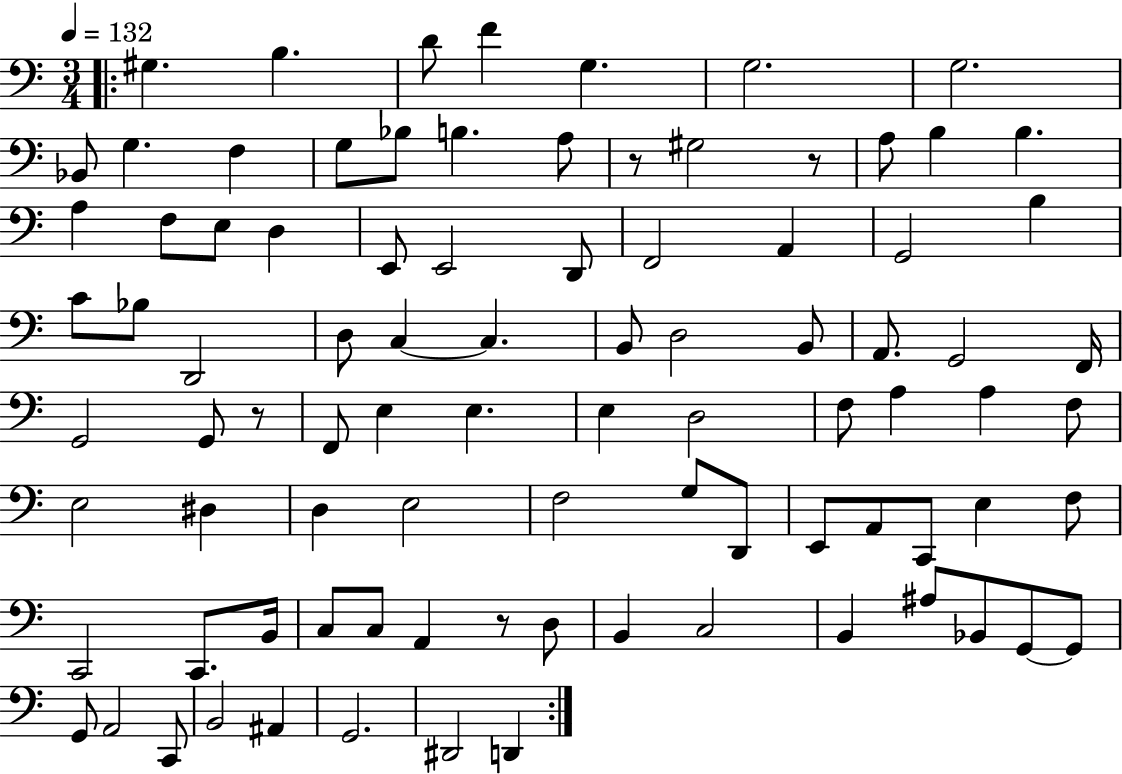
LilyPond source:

{
  \clef bass
  \numericTimeSignature
  \time 3/4
  \key c \major
  \tempo 4 = 132
  \repeat volta 2 { \bar ".|:" gis4. b4. | d'8 f'4 g4. | g2. | g2. | \break bes,8 g4. f4 | g8 bes8 b4. a8 | r8 gis2 r8 | a8 b4 b4. | \break a4 f8 e8 d4 | e,8 e,2 d,8 | f,2 a,4 | g,2 b4 | \break c'8 bes8 d,2 | d8 c4~ c4. | b,8 d2 b,8 | a,8. g,2 f,16 | \break g,2 g,8 r8 | f,8 e4 e4. | e4 d2 | f8 a4 a4 f8 | \break e2 dis4 | d4 e2 | f2 g8 d,8 | e,8 a,8 c,8 e4 f8 | \break c,2 c,8. b,16 | c8 c8 a,4 r8 d8 | b,4 c2 | b,4 ais8 bes,8 g,8~ g,8 | \break g,8 a,2 c,8 | b,2 ais,4 | g,2. | dis,2 d,4 | \break }
}